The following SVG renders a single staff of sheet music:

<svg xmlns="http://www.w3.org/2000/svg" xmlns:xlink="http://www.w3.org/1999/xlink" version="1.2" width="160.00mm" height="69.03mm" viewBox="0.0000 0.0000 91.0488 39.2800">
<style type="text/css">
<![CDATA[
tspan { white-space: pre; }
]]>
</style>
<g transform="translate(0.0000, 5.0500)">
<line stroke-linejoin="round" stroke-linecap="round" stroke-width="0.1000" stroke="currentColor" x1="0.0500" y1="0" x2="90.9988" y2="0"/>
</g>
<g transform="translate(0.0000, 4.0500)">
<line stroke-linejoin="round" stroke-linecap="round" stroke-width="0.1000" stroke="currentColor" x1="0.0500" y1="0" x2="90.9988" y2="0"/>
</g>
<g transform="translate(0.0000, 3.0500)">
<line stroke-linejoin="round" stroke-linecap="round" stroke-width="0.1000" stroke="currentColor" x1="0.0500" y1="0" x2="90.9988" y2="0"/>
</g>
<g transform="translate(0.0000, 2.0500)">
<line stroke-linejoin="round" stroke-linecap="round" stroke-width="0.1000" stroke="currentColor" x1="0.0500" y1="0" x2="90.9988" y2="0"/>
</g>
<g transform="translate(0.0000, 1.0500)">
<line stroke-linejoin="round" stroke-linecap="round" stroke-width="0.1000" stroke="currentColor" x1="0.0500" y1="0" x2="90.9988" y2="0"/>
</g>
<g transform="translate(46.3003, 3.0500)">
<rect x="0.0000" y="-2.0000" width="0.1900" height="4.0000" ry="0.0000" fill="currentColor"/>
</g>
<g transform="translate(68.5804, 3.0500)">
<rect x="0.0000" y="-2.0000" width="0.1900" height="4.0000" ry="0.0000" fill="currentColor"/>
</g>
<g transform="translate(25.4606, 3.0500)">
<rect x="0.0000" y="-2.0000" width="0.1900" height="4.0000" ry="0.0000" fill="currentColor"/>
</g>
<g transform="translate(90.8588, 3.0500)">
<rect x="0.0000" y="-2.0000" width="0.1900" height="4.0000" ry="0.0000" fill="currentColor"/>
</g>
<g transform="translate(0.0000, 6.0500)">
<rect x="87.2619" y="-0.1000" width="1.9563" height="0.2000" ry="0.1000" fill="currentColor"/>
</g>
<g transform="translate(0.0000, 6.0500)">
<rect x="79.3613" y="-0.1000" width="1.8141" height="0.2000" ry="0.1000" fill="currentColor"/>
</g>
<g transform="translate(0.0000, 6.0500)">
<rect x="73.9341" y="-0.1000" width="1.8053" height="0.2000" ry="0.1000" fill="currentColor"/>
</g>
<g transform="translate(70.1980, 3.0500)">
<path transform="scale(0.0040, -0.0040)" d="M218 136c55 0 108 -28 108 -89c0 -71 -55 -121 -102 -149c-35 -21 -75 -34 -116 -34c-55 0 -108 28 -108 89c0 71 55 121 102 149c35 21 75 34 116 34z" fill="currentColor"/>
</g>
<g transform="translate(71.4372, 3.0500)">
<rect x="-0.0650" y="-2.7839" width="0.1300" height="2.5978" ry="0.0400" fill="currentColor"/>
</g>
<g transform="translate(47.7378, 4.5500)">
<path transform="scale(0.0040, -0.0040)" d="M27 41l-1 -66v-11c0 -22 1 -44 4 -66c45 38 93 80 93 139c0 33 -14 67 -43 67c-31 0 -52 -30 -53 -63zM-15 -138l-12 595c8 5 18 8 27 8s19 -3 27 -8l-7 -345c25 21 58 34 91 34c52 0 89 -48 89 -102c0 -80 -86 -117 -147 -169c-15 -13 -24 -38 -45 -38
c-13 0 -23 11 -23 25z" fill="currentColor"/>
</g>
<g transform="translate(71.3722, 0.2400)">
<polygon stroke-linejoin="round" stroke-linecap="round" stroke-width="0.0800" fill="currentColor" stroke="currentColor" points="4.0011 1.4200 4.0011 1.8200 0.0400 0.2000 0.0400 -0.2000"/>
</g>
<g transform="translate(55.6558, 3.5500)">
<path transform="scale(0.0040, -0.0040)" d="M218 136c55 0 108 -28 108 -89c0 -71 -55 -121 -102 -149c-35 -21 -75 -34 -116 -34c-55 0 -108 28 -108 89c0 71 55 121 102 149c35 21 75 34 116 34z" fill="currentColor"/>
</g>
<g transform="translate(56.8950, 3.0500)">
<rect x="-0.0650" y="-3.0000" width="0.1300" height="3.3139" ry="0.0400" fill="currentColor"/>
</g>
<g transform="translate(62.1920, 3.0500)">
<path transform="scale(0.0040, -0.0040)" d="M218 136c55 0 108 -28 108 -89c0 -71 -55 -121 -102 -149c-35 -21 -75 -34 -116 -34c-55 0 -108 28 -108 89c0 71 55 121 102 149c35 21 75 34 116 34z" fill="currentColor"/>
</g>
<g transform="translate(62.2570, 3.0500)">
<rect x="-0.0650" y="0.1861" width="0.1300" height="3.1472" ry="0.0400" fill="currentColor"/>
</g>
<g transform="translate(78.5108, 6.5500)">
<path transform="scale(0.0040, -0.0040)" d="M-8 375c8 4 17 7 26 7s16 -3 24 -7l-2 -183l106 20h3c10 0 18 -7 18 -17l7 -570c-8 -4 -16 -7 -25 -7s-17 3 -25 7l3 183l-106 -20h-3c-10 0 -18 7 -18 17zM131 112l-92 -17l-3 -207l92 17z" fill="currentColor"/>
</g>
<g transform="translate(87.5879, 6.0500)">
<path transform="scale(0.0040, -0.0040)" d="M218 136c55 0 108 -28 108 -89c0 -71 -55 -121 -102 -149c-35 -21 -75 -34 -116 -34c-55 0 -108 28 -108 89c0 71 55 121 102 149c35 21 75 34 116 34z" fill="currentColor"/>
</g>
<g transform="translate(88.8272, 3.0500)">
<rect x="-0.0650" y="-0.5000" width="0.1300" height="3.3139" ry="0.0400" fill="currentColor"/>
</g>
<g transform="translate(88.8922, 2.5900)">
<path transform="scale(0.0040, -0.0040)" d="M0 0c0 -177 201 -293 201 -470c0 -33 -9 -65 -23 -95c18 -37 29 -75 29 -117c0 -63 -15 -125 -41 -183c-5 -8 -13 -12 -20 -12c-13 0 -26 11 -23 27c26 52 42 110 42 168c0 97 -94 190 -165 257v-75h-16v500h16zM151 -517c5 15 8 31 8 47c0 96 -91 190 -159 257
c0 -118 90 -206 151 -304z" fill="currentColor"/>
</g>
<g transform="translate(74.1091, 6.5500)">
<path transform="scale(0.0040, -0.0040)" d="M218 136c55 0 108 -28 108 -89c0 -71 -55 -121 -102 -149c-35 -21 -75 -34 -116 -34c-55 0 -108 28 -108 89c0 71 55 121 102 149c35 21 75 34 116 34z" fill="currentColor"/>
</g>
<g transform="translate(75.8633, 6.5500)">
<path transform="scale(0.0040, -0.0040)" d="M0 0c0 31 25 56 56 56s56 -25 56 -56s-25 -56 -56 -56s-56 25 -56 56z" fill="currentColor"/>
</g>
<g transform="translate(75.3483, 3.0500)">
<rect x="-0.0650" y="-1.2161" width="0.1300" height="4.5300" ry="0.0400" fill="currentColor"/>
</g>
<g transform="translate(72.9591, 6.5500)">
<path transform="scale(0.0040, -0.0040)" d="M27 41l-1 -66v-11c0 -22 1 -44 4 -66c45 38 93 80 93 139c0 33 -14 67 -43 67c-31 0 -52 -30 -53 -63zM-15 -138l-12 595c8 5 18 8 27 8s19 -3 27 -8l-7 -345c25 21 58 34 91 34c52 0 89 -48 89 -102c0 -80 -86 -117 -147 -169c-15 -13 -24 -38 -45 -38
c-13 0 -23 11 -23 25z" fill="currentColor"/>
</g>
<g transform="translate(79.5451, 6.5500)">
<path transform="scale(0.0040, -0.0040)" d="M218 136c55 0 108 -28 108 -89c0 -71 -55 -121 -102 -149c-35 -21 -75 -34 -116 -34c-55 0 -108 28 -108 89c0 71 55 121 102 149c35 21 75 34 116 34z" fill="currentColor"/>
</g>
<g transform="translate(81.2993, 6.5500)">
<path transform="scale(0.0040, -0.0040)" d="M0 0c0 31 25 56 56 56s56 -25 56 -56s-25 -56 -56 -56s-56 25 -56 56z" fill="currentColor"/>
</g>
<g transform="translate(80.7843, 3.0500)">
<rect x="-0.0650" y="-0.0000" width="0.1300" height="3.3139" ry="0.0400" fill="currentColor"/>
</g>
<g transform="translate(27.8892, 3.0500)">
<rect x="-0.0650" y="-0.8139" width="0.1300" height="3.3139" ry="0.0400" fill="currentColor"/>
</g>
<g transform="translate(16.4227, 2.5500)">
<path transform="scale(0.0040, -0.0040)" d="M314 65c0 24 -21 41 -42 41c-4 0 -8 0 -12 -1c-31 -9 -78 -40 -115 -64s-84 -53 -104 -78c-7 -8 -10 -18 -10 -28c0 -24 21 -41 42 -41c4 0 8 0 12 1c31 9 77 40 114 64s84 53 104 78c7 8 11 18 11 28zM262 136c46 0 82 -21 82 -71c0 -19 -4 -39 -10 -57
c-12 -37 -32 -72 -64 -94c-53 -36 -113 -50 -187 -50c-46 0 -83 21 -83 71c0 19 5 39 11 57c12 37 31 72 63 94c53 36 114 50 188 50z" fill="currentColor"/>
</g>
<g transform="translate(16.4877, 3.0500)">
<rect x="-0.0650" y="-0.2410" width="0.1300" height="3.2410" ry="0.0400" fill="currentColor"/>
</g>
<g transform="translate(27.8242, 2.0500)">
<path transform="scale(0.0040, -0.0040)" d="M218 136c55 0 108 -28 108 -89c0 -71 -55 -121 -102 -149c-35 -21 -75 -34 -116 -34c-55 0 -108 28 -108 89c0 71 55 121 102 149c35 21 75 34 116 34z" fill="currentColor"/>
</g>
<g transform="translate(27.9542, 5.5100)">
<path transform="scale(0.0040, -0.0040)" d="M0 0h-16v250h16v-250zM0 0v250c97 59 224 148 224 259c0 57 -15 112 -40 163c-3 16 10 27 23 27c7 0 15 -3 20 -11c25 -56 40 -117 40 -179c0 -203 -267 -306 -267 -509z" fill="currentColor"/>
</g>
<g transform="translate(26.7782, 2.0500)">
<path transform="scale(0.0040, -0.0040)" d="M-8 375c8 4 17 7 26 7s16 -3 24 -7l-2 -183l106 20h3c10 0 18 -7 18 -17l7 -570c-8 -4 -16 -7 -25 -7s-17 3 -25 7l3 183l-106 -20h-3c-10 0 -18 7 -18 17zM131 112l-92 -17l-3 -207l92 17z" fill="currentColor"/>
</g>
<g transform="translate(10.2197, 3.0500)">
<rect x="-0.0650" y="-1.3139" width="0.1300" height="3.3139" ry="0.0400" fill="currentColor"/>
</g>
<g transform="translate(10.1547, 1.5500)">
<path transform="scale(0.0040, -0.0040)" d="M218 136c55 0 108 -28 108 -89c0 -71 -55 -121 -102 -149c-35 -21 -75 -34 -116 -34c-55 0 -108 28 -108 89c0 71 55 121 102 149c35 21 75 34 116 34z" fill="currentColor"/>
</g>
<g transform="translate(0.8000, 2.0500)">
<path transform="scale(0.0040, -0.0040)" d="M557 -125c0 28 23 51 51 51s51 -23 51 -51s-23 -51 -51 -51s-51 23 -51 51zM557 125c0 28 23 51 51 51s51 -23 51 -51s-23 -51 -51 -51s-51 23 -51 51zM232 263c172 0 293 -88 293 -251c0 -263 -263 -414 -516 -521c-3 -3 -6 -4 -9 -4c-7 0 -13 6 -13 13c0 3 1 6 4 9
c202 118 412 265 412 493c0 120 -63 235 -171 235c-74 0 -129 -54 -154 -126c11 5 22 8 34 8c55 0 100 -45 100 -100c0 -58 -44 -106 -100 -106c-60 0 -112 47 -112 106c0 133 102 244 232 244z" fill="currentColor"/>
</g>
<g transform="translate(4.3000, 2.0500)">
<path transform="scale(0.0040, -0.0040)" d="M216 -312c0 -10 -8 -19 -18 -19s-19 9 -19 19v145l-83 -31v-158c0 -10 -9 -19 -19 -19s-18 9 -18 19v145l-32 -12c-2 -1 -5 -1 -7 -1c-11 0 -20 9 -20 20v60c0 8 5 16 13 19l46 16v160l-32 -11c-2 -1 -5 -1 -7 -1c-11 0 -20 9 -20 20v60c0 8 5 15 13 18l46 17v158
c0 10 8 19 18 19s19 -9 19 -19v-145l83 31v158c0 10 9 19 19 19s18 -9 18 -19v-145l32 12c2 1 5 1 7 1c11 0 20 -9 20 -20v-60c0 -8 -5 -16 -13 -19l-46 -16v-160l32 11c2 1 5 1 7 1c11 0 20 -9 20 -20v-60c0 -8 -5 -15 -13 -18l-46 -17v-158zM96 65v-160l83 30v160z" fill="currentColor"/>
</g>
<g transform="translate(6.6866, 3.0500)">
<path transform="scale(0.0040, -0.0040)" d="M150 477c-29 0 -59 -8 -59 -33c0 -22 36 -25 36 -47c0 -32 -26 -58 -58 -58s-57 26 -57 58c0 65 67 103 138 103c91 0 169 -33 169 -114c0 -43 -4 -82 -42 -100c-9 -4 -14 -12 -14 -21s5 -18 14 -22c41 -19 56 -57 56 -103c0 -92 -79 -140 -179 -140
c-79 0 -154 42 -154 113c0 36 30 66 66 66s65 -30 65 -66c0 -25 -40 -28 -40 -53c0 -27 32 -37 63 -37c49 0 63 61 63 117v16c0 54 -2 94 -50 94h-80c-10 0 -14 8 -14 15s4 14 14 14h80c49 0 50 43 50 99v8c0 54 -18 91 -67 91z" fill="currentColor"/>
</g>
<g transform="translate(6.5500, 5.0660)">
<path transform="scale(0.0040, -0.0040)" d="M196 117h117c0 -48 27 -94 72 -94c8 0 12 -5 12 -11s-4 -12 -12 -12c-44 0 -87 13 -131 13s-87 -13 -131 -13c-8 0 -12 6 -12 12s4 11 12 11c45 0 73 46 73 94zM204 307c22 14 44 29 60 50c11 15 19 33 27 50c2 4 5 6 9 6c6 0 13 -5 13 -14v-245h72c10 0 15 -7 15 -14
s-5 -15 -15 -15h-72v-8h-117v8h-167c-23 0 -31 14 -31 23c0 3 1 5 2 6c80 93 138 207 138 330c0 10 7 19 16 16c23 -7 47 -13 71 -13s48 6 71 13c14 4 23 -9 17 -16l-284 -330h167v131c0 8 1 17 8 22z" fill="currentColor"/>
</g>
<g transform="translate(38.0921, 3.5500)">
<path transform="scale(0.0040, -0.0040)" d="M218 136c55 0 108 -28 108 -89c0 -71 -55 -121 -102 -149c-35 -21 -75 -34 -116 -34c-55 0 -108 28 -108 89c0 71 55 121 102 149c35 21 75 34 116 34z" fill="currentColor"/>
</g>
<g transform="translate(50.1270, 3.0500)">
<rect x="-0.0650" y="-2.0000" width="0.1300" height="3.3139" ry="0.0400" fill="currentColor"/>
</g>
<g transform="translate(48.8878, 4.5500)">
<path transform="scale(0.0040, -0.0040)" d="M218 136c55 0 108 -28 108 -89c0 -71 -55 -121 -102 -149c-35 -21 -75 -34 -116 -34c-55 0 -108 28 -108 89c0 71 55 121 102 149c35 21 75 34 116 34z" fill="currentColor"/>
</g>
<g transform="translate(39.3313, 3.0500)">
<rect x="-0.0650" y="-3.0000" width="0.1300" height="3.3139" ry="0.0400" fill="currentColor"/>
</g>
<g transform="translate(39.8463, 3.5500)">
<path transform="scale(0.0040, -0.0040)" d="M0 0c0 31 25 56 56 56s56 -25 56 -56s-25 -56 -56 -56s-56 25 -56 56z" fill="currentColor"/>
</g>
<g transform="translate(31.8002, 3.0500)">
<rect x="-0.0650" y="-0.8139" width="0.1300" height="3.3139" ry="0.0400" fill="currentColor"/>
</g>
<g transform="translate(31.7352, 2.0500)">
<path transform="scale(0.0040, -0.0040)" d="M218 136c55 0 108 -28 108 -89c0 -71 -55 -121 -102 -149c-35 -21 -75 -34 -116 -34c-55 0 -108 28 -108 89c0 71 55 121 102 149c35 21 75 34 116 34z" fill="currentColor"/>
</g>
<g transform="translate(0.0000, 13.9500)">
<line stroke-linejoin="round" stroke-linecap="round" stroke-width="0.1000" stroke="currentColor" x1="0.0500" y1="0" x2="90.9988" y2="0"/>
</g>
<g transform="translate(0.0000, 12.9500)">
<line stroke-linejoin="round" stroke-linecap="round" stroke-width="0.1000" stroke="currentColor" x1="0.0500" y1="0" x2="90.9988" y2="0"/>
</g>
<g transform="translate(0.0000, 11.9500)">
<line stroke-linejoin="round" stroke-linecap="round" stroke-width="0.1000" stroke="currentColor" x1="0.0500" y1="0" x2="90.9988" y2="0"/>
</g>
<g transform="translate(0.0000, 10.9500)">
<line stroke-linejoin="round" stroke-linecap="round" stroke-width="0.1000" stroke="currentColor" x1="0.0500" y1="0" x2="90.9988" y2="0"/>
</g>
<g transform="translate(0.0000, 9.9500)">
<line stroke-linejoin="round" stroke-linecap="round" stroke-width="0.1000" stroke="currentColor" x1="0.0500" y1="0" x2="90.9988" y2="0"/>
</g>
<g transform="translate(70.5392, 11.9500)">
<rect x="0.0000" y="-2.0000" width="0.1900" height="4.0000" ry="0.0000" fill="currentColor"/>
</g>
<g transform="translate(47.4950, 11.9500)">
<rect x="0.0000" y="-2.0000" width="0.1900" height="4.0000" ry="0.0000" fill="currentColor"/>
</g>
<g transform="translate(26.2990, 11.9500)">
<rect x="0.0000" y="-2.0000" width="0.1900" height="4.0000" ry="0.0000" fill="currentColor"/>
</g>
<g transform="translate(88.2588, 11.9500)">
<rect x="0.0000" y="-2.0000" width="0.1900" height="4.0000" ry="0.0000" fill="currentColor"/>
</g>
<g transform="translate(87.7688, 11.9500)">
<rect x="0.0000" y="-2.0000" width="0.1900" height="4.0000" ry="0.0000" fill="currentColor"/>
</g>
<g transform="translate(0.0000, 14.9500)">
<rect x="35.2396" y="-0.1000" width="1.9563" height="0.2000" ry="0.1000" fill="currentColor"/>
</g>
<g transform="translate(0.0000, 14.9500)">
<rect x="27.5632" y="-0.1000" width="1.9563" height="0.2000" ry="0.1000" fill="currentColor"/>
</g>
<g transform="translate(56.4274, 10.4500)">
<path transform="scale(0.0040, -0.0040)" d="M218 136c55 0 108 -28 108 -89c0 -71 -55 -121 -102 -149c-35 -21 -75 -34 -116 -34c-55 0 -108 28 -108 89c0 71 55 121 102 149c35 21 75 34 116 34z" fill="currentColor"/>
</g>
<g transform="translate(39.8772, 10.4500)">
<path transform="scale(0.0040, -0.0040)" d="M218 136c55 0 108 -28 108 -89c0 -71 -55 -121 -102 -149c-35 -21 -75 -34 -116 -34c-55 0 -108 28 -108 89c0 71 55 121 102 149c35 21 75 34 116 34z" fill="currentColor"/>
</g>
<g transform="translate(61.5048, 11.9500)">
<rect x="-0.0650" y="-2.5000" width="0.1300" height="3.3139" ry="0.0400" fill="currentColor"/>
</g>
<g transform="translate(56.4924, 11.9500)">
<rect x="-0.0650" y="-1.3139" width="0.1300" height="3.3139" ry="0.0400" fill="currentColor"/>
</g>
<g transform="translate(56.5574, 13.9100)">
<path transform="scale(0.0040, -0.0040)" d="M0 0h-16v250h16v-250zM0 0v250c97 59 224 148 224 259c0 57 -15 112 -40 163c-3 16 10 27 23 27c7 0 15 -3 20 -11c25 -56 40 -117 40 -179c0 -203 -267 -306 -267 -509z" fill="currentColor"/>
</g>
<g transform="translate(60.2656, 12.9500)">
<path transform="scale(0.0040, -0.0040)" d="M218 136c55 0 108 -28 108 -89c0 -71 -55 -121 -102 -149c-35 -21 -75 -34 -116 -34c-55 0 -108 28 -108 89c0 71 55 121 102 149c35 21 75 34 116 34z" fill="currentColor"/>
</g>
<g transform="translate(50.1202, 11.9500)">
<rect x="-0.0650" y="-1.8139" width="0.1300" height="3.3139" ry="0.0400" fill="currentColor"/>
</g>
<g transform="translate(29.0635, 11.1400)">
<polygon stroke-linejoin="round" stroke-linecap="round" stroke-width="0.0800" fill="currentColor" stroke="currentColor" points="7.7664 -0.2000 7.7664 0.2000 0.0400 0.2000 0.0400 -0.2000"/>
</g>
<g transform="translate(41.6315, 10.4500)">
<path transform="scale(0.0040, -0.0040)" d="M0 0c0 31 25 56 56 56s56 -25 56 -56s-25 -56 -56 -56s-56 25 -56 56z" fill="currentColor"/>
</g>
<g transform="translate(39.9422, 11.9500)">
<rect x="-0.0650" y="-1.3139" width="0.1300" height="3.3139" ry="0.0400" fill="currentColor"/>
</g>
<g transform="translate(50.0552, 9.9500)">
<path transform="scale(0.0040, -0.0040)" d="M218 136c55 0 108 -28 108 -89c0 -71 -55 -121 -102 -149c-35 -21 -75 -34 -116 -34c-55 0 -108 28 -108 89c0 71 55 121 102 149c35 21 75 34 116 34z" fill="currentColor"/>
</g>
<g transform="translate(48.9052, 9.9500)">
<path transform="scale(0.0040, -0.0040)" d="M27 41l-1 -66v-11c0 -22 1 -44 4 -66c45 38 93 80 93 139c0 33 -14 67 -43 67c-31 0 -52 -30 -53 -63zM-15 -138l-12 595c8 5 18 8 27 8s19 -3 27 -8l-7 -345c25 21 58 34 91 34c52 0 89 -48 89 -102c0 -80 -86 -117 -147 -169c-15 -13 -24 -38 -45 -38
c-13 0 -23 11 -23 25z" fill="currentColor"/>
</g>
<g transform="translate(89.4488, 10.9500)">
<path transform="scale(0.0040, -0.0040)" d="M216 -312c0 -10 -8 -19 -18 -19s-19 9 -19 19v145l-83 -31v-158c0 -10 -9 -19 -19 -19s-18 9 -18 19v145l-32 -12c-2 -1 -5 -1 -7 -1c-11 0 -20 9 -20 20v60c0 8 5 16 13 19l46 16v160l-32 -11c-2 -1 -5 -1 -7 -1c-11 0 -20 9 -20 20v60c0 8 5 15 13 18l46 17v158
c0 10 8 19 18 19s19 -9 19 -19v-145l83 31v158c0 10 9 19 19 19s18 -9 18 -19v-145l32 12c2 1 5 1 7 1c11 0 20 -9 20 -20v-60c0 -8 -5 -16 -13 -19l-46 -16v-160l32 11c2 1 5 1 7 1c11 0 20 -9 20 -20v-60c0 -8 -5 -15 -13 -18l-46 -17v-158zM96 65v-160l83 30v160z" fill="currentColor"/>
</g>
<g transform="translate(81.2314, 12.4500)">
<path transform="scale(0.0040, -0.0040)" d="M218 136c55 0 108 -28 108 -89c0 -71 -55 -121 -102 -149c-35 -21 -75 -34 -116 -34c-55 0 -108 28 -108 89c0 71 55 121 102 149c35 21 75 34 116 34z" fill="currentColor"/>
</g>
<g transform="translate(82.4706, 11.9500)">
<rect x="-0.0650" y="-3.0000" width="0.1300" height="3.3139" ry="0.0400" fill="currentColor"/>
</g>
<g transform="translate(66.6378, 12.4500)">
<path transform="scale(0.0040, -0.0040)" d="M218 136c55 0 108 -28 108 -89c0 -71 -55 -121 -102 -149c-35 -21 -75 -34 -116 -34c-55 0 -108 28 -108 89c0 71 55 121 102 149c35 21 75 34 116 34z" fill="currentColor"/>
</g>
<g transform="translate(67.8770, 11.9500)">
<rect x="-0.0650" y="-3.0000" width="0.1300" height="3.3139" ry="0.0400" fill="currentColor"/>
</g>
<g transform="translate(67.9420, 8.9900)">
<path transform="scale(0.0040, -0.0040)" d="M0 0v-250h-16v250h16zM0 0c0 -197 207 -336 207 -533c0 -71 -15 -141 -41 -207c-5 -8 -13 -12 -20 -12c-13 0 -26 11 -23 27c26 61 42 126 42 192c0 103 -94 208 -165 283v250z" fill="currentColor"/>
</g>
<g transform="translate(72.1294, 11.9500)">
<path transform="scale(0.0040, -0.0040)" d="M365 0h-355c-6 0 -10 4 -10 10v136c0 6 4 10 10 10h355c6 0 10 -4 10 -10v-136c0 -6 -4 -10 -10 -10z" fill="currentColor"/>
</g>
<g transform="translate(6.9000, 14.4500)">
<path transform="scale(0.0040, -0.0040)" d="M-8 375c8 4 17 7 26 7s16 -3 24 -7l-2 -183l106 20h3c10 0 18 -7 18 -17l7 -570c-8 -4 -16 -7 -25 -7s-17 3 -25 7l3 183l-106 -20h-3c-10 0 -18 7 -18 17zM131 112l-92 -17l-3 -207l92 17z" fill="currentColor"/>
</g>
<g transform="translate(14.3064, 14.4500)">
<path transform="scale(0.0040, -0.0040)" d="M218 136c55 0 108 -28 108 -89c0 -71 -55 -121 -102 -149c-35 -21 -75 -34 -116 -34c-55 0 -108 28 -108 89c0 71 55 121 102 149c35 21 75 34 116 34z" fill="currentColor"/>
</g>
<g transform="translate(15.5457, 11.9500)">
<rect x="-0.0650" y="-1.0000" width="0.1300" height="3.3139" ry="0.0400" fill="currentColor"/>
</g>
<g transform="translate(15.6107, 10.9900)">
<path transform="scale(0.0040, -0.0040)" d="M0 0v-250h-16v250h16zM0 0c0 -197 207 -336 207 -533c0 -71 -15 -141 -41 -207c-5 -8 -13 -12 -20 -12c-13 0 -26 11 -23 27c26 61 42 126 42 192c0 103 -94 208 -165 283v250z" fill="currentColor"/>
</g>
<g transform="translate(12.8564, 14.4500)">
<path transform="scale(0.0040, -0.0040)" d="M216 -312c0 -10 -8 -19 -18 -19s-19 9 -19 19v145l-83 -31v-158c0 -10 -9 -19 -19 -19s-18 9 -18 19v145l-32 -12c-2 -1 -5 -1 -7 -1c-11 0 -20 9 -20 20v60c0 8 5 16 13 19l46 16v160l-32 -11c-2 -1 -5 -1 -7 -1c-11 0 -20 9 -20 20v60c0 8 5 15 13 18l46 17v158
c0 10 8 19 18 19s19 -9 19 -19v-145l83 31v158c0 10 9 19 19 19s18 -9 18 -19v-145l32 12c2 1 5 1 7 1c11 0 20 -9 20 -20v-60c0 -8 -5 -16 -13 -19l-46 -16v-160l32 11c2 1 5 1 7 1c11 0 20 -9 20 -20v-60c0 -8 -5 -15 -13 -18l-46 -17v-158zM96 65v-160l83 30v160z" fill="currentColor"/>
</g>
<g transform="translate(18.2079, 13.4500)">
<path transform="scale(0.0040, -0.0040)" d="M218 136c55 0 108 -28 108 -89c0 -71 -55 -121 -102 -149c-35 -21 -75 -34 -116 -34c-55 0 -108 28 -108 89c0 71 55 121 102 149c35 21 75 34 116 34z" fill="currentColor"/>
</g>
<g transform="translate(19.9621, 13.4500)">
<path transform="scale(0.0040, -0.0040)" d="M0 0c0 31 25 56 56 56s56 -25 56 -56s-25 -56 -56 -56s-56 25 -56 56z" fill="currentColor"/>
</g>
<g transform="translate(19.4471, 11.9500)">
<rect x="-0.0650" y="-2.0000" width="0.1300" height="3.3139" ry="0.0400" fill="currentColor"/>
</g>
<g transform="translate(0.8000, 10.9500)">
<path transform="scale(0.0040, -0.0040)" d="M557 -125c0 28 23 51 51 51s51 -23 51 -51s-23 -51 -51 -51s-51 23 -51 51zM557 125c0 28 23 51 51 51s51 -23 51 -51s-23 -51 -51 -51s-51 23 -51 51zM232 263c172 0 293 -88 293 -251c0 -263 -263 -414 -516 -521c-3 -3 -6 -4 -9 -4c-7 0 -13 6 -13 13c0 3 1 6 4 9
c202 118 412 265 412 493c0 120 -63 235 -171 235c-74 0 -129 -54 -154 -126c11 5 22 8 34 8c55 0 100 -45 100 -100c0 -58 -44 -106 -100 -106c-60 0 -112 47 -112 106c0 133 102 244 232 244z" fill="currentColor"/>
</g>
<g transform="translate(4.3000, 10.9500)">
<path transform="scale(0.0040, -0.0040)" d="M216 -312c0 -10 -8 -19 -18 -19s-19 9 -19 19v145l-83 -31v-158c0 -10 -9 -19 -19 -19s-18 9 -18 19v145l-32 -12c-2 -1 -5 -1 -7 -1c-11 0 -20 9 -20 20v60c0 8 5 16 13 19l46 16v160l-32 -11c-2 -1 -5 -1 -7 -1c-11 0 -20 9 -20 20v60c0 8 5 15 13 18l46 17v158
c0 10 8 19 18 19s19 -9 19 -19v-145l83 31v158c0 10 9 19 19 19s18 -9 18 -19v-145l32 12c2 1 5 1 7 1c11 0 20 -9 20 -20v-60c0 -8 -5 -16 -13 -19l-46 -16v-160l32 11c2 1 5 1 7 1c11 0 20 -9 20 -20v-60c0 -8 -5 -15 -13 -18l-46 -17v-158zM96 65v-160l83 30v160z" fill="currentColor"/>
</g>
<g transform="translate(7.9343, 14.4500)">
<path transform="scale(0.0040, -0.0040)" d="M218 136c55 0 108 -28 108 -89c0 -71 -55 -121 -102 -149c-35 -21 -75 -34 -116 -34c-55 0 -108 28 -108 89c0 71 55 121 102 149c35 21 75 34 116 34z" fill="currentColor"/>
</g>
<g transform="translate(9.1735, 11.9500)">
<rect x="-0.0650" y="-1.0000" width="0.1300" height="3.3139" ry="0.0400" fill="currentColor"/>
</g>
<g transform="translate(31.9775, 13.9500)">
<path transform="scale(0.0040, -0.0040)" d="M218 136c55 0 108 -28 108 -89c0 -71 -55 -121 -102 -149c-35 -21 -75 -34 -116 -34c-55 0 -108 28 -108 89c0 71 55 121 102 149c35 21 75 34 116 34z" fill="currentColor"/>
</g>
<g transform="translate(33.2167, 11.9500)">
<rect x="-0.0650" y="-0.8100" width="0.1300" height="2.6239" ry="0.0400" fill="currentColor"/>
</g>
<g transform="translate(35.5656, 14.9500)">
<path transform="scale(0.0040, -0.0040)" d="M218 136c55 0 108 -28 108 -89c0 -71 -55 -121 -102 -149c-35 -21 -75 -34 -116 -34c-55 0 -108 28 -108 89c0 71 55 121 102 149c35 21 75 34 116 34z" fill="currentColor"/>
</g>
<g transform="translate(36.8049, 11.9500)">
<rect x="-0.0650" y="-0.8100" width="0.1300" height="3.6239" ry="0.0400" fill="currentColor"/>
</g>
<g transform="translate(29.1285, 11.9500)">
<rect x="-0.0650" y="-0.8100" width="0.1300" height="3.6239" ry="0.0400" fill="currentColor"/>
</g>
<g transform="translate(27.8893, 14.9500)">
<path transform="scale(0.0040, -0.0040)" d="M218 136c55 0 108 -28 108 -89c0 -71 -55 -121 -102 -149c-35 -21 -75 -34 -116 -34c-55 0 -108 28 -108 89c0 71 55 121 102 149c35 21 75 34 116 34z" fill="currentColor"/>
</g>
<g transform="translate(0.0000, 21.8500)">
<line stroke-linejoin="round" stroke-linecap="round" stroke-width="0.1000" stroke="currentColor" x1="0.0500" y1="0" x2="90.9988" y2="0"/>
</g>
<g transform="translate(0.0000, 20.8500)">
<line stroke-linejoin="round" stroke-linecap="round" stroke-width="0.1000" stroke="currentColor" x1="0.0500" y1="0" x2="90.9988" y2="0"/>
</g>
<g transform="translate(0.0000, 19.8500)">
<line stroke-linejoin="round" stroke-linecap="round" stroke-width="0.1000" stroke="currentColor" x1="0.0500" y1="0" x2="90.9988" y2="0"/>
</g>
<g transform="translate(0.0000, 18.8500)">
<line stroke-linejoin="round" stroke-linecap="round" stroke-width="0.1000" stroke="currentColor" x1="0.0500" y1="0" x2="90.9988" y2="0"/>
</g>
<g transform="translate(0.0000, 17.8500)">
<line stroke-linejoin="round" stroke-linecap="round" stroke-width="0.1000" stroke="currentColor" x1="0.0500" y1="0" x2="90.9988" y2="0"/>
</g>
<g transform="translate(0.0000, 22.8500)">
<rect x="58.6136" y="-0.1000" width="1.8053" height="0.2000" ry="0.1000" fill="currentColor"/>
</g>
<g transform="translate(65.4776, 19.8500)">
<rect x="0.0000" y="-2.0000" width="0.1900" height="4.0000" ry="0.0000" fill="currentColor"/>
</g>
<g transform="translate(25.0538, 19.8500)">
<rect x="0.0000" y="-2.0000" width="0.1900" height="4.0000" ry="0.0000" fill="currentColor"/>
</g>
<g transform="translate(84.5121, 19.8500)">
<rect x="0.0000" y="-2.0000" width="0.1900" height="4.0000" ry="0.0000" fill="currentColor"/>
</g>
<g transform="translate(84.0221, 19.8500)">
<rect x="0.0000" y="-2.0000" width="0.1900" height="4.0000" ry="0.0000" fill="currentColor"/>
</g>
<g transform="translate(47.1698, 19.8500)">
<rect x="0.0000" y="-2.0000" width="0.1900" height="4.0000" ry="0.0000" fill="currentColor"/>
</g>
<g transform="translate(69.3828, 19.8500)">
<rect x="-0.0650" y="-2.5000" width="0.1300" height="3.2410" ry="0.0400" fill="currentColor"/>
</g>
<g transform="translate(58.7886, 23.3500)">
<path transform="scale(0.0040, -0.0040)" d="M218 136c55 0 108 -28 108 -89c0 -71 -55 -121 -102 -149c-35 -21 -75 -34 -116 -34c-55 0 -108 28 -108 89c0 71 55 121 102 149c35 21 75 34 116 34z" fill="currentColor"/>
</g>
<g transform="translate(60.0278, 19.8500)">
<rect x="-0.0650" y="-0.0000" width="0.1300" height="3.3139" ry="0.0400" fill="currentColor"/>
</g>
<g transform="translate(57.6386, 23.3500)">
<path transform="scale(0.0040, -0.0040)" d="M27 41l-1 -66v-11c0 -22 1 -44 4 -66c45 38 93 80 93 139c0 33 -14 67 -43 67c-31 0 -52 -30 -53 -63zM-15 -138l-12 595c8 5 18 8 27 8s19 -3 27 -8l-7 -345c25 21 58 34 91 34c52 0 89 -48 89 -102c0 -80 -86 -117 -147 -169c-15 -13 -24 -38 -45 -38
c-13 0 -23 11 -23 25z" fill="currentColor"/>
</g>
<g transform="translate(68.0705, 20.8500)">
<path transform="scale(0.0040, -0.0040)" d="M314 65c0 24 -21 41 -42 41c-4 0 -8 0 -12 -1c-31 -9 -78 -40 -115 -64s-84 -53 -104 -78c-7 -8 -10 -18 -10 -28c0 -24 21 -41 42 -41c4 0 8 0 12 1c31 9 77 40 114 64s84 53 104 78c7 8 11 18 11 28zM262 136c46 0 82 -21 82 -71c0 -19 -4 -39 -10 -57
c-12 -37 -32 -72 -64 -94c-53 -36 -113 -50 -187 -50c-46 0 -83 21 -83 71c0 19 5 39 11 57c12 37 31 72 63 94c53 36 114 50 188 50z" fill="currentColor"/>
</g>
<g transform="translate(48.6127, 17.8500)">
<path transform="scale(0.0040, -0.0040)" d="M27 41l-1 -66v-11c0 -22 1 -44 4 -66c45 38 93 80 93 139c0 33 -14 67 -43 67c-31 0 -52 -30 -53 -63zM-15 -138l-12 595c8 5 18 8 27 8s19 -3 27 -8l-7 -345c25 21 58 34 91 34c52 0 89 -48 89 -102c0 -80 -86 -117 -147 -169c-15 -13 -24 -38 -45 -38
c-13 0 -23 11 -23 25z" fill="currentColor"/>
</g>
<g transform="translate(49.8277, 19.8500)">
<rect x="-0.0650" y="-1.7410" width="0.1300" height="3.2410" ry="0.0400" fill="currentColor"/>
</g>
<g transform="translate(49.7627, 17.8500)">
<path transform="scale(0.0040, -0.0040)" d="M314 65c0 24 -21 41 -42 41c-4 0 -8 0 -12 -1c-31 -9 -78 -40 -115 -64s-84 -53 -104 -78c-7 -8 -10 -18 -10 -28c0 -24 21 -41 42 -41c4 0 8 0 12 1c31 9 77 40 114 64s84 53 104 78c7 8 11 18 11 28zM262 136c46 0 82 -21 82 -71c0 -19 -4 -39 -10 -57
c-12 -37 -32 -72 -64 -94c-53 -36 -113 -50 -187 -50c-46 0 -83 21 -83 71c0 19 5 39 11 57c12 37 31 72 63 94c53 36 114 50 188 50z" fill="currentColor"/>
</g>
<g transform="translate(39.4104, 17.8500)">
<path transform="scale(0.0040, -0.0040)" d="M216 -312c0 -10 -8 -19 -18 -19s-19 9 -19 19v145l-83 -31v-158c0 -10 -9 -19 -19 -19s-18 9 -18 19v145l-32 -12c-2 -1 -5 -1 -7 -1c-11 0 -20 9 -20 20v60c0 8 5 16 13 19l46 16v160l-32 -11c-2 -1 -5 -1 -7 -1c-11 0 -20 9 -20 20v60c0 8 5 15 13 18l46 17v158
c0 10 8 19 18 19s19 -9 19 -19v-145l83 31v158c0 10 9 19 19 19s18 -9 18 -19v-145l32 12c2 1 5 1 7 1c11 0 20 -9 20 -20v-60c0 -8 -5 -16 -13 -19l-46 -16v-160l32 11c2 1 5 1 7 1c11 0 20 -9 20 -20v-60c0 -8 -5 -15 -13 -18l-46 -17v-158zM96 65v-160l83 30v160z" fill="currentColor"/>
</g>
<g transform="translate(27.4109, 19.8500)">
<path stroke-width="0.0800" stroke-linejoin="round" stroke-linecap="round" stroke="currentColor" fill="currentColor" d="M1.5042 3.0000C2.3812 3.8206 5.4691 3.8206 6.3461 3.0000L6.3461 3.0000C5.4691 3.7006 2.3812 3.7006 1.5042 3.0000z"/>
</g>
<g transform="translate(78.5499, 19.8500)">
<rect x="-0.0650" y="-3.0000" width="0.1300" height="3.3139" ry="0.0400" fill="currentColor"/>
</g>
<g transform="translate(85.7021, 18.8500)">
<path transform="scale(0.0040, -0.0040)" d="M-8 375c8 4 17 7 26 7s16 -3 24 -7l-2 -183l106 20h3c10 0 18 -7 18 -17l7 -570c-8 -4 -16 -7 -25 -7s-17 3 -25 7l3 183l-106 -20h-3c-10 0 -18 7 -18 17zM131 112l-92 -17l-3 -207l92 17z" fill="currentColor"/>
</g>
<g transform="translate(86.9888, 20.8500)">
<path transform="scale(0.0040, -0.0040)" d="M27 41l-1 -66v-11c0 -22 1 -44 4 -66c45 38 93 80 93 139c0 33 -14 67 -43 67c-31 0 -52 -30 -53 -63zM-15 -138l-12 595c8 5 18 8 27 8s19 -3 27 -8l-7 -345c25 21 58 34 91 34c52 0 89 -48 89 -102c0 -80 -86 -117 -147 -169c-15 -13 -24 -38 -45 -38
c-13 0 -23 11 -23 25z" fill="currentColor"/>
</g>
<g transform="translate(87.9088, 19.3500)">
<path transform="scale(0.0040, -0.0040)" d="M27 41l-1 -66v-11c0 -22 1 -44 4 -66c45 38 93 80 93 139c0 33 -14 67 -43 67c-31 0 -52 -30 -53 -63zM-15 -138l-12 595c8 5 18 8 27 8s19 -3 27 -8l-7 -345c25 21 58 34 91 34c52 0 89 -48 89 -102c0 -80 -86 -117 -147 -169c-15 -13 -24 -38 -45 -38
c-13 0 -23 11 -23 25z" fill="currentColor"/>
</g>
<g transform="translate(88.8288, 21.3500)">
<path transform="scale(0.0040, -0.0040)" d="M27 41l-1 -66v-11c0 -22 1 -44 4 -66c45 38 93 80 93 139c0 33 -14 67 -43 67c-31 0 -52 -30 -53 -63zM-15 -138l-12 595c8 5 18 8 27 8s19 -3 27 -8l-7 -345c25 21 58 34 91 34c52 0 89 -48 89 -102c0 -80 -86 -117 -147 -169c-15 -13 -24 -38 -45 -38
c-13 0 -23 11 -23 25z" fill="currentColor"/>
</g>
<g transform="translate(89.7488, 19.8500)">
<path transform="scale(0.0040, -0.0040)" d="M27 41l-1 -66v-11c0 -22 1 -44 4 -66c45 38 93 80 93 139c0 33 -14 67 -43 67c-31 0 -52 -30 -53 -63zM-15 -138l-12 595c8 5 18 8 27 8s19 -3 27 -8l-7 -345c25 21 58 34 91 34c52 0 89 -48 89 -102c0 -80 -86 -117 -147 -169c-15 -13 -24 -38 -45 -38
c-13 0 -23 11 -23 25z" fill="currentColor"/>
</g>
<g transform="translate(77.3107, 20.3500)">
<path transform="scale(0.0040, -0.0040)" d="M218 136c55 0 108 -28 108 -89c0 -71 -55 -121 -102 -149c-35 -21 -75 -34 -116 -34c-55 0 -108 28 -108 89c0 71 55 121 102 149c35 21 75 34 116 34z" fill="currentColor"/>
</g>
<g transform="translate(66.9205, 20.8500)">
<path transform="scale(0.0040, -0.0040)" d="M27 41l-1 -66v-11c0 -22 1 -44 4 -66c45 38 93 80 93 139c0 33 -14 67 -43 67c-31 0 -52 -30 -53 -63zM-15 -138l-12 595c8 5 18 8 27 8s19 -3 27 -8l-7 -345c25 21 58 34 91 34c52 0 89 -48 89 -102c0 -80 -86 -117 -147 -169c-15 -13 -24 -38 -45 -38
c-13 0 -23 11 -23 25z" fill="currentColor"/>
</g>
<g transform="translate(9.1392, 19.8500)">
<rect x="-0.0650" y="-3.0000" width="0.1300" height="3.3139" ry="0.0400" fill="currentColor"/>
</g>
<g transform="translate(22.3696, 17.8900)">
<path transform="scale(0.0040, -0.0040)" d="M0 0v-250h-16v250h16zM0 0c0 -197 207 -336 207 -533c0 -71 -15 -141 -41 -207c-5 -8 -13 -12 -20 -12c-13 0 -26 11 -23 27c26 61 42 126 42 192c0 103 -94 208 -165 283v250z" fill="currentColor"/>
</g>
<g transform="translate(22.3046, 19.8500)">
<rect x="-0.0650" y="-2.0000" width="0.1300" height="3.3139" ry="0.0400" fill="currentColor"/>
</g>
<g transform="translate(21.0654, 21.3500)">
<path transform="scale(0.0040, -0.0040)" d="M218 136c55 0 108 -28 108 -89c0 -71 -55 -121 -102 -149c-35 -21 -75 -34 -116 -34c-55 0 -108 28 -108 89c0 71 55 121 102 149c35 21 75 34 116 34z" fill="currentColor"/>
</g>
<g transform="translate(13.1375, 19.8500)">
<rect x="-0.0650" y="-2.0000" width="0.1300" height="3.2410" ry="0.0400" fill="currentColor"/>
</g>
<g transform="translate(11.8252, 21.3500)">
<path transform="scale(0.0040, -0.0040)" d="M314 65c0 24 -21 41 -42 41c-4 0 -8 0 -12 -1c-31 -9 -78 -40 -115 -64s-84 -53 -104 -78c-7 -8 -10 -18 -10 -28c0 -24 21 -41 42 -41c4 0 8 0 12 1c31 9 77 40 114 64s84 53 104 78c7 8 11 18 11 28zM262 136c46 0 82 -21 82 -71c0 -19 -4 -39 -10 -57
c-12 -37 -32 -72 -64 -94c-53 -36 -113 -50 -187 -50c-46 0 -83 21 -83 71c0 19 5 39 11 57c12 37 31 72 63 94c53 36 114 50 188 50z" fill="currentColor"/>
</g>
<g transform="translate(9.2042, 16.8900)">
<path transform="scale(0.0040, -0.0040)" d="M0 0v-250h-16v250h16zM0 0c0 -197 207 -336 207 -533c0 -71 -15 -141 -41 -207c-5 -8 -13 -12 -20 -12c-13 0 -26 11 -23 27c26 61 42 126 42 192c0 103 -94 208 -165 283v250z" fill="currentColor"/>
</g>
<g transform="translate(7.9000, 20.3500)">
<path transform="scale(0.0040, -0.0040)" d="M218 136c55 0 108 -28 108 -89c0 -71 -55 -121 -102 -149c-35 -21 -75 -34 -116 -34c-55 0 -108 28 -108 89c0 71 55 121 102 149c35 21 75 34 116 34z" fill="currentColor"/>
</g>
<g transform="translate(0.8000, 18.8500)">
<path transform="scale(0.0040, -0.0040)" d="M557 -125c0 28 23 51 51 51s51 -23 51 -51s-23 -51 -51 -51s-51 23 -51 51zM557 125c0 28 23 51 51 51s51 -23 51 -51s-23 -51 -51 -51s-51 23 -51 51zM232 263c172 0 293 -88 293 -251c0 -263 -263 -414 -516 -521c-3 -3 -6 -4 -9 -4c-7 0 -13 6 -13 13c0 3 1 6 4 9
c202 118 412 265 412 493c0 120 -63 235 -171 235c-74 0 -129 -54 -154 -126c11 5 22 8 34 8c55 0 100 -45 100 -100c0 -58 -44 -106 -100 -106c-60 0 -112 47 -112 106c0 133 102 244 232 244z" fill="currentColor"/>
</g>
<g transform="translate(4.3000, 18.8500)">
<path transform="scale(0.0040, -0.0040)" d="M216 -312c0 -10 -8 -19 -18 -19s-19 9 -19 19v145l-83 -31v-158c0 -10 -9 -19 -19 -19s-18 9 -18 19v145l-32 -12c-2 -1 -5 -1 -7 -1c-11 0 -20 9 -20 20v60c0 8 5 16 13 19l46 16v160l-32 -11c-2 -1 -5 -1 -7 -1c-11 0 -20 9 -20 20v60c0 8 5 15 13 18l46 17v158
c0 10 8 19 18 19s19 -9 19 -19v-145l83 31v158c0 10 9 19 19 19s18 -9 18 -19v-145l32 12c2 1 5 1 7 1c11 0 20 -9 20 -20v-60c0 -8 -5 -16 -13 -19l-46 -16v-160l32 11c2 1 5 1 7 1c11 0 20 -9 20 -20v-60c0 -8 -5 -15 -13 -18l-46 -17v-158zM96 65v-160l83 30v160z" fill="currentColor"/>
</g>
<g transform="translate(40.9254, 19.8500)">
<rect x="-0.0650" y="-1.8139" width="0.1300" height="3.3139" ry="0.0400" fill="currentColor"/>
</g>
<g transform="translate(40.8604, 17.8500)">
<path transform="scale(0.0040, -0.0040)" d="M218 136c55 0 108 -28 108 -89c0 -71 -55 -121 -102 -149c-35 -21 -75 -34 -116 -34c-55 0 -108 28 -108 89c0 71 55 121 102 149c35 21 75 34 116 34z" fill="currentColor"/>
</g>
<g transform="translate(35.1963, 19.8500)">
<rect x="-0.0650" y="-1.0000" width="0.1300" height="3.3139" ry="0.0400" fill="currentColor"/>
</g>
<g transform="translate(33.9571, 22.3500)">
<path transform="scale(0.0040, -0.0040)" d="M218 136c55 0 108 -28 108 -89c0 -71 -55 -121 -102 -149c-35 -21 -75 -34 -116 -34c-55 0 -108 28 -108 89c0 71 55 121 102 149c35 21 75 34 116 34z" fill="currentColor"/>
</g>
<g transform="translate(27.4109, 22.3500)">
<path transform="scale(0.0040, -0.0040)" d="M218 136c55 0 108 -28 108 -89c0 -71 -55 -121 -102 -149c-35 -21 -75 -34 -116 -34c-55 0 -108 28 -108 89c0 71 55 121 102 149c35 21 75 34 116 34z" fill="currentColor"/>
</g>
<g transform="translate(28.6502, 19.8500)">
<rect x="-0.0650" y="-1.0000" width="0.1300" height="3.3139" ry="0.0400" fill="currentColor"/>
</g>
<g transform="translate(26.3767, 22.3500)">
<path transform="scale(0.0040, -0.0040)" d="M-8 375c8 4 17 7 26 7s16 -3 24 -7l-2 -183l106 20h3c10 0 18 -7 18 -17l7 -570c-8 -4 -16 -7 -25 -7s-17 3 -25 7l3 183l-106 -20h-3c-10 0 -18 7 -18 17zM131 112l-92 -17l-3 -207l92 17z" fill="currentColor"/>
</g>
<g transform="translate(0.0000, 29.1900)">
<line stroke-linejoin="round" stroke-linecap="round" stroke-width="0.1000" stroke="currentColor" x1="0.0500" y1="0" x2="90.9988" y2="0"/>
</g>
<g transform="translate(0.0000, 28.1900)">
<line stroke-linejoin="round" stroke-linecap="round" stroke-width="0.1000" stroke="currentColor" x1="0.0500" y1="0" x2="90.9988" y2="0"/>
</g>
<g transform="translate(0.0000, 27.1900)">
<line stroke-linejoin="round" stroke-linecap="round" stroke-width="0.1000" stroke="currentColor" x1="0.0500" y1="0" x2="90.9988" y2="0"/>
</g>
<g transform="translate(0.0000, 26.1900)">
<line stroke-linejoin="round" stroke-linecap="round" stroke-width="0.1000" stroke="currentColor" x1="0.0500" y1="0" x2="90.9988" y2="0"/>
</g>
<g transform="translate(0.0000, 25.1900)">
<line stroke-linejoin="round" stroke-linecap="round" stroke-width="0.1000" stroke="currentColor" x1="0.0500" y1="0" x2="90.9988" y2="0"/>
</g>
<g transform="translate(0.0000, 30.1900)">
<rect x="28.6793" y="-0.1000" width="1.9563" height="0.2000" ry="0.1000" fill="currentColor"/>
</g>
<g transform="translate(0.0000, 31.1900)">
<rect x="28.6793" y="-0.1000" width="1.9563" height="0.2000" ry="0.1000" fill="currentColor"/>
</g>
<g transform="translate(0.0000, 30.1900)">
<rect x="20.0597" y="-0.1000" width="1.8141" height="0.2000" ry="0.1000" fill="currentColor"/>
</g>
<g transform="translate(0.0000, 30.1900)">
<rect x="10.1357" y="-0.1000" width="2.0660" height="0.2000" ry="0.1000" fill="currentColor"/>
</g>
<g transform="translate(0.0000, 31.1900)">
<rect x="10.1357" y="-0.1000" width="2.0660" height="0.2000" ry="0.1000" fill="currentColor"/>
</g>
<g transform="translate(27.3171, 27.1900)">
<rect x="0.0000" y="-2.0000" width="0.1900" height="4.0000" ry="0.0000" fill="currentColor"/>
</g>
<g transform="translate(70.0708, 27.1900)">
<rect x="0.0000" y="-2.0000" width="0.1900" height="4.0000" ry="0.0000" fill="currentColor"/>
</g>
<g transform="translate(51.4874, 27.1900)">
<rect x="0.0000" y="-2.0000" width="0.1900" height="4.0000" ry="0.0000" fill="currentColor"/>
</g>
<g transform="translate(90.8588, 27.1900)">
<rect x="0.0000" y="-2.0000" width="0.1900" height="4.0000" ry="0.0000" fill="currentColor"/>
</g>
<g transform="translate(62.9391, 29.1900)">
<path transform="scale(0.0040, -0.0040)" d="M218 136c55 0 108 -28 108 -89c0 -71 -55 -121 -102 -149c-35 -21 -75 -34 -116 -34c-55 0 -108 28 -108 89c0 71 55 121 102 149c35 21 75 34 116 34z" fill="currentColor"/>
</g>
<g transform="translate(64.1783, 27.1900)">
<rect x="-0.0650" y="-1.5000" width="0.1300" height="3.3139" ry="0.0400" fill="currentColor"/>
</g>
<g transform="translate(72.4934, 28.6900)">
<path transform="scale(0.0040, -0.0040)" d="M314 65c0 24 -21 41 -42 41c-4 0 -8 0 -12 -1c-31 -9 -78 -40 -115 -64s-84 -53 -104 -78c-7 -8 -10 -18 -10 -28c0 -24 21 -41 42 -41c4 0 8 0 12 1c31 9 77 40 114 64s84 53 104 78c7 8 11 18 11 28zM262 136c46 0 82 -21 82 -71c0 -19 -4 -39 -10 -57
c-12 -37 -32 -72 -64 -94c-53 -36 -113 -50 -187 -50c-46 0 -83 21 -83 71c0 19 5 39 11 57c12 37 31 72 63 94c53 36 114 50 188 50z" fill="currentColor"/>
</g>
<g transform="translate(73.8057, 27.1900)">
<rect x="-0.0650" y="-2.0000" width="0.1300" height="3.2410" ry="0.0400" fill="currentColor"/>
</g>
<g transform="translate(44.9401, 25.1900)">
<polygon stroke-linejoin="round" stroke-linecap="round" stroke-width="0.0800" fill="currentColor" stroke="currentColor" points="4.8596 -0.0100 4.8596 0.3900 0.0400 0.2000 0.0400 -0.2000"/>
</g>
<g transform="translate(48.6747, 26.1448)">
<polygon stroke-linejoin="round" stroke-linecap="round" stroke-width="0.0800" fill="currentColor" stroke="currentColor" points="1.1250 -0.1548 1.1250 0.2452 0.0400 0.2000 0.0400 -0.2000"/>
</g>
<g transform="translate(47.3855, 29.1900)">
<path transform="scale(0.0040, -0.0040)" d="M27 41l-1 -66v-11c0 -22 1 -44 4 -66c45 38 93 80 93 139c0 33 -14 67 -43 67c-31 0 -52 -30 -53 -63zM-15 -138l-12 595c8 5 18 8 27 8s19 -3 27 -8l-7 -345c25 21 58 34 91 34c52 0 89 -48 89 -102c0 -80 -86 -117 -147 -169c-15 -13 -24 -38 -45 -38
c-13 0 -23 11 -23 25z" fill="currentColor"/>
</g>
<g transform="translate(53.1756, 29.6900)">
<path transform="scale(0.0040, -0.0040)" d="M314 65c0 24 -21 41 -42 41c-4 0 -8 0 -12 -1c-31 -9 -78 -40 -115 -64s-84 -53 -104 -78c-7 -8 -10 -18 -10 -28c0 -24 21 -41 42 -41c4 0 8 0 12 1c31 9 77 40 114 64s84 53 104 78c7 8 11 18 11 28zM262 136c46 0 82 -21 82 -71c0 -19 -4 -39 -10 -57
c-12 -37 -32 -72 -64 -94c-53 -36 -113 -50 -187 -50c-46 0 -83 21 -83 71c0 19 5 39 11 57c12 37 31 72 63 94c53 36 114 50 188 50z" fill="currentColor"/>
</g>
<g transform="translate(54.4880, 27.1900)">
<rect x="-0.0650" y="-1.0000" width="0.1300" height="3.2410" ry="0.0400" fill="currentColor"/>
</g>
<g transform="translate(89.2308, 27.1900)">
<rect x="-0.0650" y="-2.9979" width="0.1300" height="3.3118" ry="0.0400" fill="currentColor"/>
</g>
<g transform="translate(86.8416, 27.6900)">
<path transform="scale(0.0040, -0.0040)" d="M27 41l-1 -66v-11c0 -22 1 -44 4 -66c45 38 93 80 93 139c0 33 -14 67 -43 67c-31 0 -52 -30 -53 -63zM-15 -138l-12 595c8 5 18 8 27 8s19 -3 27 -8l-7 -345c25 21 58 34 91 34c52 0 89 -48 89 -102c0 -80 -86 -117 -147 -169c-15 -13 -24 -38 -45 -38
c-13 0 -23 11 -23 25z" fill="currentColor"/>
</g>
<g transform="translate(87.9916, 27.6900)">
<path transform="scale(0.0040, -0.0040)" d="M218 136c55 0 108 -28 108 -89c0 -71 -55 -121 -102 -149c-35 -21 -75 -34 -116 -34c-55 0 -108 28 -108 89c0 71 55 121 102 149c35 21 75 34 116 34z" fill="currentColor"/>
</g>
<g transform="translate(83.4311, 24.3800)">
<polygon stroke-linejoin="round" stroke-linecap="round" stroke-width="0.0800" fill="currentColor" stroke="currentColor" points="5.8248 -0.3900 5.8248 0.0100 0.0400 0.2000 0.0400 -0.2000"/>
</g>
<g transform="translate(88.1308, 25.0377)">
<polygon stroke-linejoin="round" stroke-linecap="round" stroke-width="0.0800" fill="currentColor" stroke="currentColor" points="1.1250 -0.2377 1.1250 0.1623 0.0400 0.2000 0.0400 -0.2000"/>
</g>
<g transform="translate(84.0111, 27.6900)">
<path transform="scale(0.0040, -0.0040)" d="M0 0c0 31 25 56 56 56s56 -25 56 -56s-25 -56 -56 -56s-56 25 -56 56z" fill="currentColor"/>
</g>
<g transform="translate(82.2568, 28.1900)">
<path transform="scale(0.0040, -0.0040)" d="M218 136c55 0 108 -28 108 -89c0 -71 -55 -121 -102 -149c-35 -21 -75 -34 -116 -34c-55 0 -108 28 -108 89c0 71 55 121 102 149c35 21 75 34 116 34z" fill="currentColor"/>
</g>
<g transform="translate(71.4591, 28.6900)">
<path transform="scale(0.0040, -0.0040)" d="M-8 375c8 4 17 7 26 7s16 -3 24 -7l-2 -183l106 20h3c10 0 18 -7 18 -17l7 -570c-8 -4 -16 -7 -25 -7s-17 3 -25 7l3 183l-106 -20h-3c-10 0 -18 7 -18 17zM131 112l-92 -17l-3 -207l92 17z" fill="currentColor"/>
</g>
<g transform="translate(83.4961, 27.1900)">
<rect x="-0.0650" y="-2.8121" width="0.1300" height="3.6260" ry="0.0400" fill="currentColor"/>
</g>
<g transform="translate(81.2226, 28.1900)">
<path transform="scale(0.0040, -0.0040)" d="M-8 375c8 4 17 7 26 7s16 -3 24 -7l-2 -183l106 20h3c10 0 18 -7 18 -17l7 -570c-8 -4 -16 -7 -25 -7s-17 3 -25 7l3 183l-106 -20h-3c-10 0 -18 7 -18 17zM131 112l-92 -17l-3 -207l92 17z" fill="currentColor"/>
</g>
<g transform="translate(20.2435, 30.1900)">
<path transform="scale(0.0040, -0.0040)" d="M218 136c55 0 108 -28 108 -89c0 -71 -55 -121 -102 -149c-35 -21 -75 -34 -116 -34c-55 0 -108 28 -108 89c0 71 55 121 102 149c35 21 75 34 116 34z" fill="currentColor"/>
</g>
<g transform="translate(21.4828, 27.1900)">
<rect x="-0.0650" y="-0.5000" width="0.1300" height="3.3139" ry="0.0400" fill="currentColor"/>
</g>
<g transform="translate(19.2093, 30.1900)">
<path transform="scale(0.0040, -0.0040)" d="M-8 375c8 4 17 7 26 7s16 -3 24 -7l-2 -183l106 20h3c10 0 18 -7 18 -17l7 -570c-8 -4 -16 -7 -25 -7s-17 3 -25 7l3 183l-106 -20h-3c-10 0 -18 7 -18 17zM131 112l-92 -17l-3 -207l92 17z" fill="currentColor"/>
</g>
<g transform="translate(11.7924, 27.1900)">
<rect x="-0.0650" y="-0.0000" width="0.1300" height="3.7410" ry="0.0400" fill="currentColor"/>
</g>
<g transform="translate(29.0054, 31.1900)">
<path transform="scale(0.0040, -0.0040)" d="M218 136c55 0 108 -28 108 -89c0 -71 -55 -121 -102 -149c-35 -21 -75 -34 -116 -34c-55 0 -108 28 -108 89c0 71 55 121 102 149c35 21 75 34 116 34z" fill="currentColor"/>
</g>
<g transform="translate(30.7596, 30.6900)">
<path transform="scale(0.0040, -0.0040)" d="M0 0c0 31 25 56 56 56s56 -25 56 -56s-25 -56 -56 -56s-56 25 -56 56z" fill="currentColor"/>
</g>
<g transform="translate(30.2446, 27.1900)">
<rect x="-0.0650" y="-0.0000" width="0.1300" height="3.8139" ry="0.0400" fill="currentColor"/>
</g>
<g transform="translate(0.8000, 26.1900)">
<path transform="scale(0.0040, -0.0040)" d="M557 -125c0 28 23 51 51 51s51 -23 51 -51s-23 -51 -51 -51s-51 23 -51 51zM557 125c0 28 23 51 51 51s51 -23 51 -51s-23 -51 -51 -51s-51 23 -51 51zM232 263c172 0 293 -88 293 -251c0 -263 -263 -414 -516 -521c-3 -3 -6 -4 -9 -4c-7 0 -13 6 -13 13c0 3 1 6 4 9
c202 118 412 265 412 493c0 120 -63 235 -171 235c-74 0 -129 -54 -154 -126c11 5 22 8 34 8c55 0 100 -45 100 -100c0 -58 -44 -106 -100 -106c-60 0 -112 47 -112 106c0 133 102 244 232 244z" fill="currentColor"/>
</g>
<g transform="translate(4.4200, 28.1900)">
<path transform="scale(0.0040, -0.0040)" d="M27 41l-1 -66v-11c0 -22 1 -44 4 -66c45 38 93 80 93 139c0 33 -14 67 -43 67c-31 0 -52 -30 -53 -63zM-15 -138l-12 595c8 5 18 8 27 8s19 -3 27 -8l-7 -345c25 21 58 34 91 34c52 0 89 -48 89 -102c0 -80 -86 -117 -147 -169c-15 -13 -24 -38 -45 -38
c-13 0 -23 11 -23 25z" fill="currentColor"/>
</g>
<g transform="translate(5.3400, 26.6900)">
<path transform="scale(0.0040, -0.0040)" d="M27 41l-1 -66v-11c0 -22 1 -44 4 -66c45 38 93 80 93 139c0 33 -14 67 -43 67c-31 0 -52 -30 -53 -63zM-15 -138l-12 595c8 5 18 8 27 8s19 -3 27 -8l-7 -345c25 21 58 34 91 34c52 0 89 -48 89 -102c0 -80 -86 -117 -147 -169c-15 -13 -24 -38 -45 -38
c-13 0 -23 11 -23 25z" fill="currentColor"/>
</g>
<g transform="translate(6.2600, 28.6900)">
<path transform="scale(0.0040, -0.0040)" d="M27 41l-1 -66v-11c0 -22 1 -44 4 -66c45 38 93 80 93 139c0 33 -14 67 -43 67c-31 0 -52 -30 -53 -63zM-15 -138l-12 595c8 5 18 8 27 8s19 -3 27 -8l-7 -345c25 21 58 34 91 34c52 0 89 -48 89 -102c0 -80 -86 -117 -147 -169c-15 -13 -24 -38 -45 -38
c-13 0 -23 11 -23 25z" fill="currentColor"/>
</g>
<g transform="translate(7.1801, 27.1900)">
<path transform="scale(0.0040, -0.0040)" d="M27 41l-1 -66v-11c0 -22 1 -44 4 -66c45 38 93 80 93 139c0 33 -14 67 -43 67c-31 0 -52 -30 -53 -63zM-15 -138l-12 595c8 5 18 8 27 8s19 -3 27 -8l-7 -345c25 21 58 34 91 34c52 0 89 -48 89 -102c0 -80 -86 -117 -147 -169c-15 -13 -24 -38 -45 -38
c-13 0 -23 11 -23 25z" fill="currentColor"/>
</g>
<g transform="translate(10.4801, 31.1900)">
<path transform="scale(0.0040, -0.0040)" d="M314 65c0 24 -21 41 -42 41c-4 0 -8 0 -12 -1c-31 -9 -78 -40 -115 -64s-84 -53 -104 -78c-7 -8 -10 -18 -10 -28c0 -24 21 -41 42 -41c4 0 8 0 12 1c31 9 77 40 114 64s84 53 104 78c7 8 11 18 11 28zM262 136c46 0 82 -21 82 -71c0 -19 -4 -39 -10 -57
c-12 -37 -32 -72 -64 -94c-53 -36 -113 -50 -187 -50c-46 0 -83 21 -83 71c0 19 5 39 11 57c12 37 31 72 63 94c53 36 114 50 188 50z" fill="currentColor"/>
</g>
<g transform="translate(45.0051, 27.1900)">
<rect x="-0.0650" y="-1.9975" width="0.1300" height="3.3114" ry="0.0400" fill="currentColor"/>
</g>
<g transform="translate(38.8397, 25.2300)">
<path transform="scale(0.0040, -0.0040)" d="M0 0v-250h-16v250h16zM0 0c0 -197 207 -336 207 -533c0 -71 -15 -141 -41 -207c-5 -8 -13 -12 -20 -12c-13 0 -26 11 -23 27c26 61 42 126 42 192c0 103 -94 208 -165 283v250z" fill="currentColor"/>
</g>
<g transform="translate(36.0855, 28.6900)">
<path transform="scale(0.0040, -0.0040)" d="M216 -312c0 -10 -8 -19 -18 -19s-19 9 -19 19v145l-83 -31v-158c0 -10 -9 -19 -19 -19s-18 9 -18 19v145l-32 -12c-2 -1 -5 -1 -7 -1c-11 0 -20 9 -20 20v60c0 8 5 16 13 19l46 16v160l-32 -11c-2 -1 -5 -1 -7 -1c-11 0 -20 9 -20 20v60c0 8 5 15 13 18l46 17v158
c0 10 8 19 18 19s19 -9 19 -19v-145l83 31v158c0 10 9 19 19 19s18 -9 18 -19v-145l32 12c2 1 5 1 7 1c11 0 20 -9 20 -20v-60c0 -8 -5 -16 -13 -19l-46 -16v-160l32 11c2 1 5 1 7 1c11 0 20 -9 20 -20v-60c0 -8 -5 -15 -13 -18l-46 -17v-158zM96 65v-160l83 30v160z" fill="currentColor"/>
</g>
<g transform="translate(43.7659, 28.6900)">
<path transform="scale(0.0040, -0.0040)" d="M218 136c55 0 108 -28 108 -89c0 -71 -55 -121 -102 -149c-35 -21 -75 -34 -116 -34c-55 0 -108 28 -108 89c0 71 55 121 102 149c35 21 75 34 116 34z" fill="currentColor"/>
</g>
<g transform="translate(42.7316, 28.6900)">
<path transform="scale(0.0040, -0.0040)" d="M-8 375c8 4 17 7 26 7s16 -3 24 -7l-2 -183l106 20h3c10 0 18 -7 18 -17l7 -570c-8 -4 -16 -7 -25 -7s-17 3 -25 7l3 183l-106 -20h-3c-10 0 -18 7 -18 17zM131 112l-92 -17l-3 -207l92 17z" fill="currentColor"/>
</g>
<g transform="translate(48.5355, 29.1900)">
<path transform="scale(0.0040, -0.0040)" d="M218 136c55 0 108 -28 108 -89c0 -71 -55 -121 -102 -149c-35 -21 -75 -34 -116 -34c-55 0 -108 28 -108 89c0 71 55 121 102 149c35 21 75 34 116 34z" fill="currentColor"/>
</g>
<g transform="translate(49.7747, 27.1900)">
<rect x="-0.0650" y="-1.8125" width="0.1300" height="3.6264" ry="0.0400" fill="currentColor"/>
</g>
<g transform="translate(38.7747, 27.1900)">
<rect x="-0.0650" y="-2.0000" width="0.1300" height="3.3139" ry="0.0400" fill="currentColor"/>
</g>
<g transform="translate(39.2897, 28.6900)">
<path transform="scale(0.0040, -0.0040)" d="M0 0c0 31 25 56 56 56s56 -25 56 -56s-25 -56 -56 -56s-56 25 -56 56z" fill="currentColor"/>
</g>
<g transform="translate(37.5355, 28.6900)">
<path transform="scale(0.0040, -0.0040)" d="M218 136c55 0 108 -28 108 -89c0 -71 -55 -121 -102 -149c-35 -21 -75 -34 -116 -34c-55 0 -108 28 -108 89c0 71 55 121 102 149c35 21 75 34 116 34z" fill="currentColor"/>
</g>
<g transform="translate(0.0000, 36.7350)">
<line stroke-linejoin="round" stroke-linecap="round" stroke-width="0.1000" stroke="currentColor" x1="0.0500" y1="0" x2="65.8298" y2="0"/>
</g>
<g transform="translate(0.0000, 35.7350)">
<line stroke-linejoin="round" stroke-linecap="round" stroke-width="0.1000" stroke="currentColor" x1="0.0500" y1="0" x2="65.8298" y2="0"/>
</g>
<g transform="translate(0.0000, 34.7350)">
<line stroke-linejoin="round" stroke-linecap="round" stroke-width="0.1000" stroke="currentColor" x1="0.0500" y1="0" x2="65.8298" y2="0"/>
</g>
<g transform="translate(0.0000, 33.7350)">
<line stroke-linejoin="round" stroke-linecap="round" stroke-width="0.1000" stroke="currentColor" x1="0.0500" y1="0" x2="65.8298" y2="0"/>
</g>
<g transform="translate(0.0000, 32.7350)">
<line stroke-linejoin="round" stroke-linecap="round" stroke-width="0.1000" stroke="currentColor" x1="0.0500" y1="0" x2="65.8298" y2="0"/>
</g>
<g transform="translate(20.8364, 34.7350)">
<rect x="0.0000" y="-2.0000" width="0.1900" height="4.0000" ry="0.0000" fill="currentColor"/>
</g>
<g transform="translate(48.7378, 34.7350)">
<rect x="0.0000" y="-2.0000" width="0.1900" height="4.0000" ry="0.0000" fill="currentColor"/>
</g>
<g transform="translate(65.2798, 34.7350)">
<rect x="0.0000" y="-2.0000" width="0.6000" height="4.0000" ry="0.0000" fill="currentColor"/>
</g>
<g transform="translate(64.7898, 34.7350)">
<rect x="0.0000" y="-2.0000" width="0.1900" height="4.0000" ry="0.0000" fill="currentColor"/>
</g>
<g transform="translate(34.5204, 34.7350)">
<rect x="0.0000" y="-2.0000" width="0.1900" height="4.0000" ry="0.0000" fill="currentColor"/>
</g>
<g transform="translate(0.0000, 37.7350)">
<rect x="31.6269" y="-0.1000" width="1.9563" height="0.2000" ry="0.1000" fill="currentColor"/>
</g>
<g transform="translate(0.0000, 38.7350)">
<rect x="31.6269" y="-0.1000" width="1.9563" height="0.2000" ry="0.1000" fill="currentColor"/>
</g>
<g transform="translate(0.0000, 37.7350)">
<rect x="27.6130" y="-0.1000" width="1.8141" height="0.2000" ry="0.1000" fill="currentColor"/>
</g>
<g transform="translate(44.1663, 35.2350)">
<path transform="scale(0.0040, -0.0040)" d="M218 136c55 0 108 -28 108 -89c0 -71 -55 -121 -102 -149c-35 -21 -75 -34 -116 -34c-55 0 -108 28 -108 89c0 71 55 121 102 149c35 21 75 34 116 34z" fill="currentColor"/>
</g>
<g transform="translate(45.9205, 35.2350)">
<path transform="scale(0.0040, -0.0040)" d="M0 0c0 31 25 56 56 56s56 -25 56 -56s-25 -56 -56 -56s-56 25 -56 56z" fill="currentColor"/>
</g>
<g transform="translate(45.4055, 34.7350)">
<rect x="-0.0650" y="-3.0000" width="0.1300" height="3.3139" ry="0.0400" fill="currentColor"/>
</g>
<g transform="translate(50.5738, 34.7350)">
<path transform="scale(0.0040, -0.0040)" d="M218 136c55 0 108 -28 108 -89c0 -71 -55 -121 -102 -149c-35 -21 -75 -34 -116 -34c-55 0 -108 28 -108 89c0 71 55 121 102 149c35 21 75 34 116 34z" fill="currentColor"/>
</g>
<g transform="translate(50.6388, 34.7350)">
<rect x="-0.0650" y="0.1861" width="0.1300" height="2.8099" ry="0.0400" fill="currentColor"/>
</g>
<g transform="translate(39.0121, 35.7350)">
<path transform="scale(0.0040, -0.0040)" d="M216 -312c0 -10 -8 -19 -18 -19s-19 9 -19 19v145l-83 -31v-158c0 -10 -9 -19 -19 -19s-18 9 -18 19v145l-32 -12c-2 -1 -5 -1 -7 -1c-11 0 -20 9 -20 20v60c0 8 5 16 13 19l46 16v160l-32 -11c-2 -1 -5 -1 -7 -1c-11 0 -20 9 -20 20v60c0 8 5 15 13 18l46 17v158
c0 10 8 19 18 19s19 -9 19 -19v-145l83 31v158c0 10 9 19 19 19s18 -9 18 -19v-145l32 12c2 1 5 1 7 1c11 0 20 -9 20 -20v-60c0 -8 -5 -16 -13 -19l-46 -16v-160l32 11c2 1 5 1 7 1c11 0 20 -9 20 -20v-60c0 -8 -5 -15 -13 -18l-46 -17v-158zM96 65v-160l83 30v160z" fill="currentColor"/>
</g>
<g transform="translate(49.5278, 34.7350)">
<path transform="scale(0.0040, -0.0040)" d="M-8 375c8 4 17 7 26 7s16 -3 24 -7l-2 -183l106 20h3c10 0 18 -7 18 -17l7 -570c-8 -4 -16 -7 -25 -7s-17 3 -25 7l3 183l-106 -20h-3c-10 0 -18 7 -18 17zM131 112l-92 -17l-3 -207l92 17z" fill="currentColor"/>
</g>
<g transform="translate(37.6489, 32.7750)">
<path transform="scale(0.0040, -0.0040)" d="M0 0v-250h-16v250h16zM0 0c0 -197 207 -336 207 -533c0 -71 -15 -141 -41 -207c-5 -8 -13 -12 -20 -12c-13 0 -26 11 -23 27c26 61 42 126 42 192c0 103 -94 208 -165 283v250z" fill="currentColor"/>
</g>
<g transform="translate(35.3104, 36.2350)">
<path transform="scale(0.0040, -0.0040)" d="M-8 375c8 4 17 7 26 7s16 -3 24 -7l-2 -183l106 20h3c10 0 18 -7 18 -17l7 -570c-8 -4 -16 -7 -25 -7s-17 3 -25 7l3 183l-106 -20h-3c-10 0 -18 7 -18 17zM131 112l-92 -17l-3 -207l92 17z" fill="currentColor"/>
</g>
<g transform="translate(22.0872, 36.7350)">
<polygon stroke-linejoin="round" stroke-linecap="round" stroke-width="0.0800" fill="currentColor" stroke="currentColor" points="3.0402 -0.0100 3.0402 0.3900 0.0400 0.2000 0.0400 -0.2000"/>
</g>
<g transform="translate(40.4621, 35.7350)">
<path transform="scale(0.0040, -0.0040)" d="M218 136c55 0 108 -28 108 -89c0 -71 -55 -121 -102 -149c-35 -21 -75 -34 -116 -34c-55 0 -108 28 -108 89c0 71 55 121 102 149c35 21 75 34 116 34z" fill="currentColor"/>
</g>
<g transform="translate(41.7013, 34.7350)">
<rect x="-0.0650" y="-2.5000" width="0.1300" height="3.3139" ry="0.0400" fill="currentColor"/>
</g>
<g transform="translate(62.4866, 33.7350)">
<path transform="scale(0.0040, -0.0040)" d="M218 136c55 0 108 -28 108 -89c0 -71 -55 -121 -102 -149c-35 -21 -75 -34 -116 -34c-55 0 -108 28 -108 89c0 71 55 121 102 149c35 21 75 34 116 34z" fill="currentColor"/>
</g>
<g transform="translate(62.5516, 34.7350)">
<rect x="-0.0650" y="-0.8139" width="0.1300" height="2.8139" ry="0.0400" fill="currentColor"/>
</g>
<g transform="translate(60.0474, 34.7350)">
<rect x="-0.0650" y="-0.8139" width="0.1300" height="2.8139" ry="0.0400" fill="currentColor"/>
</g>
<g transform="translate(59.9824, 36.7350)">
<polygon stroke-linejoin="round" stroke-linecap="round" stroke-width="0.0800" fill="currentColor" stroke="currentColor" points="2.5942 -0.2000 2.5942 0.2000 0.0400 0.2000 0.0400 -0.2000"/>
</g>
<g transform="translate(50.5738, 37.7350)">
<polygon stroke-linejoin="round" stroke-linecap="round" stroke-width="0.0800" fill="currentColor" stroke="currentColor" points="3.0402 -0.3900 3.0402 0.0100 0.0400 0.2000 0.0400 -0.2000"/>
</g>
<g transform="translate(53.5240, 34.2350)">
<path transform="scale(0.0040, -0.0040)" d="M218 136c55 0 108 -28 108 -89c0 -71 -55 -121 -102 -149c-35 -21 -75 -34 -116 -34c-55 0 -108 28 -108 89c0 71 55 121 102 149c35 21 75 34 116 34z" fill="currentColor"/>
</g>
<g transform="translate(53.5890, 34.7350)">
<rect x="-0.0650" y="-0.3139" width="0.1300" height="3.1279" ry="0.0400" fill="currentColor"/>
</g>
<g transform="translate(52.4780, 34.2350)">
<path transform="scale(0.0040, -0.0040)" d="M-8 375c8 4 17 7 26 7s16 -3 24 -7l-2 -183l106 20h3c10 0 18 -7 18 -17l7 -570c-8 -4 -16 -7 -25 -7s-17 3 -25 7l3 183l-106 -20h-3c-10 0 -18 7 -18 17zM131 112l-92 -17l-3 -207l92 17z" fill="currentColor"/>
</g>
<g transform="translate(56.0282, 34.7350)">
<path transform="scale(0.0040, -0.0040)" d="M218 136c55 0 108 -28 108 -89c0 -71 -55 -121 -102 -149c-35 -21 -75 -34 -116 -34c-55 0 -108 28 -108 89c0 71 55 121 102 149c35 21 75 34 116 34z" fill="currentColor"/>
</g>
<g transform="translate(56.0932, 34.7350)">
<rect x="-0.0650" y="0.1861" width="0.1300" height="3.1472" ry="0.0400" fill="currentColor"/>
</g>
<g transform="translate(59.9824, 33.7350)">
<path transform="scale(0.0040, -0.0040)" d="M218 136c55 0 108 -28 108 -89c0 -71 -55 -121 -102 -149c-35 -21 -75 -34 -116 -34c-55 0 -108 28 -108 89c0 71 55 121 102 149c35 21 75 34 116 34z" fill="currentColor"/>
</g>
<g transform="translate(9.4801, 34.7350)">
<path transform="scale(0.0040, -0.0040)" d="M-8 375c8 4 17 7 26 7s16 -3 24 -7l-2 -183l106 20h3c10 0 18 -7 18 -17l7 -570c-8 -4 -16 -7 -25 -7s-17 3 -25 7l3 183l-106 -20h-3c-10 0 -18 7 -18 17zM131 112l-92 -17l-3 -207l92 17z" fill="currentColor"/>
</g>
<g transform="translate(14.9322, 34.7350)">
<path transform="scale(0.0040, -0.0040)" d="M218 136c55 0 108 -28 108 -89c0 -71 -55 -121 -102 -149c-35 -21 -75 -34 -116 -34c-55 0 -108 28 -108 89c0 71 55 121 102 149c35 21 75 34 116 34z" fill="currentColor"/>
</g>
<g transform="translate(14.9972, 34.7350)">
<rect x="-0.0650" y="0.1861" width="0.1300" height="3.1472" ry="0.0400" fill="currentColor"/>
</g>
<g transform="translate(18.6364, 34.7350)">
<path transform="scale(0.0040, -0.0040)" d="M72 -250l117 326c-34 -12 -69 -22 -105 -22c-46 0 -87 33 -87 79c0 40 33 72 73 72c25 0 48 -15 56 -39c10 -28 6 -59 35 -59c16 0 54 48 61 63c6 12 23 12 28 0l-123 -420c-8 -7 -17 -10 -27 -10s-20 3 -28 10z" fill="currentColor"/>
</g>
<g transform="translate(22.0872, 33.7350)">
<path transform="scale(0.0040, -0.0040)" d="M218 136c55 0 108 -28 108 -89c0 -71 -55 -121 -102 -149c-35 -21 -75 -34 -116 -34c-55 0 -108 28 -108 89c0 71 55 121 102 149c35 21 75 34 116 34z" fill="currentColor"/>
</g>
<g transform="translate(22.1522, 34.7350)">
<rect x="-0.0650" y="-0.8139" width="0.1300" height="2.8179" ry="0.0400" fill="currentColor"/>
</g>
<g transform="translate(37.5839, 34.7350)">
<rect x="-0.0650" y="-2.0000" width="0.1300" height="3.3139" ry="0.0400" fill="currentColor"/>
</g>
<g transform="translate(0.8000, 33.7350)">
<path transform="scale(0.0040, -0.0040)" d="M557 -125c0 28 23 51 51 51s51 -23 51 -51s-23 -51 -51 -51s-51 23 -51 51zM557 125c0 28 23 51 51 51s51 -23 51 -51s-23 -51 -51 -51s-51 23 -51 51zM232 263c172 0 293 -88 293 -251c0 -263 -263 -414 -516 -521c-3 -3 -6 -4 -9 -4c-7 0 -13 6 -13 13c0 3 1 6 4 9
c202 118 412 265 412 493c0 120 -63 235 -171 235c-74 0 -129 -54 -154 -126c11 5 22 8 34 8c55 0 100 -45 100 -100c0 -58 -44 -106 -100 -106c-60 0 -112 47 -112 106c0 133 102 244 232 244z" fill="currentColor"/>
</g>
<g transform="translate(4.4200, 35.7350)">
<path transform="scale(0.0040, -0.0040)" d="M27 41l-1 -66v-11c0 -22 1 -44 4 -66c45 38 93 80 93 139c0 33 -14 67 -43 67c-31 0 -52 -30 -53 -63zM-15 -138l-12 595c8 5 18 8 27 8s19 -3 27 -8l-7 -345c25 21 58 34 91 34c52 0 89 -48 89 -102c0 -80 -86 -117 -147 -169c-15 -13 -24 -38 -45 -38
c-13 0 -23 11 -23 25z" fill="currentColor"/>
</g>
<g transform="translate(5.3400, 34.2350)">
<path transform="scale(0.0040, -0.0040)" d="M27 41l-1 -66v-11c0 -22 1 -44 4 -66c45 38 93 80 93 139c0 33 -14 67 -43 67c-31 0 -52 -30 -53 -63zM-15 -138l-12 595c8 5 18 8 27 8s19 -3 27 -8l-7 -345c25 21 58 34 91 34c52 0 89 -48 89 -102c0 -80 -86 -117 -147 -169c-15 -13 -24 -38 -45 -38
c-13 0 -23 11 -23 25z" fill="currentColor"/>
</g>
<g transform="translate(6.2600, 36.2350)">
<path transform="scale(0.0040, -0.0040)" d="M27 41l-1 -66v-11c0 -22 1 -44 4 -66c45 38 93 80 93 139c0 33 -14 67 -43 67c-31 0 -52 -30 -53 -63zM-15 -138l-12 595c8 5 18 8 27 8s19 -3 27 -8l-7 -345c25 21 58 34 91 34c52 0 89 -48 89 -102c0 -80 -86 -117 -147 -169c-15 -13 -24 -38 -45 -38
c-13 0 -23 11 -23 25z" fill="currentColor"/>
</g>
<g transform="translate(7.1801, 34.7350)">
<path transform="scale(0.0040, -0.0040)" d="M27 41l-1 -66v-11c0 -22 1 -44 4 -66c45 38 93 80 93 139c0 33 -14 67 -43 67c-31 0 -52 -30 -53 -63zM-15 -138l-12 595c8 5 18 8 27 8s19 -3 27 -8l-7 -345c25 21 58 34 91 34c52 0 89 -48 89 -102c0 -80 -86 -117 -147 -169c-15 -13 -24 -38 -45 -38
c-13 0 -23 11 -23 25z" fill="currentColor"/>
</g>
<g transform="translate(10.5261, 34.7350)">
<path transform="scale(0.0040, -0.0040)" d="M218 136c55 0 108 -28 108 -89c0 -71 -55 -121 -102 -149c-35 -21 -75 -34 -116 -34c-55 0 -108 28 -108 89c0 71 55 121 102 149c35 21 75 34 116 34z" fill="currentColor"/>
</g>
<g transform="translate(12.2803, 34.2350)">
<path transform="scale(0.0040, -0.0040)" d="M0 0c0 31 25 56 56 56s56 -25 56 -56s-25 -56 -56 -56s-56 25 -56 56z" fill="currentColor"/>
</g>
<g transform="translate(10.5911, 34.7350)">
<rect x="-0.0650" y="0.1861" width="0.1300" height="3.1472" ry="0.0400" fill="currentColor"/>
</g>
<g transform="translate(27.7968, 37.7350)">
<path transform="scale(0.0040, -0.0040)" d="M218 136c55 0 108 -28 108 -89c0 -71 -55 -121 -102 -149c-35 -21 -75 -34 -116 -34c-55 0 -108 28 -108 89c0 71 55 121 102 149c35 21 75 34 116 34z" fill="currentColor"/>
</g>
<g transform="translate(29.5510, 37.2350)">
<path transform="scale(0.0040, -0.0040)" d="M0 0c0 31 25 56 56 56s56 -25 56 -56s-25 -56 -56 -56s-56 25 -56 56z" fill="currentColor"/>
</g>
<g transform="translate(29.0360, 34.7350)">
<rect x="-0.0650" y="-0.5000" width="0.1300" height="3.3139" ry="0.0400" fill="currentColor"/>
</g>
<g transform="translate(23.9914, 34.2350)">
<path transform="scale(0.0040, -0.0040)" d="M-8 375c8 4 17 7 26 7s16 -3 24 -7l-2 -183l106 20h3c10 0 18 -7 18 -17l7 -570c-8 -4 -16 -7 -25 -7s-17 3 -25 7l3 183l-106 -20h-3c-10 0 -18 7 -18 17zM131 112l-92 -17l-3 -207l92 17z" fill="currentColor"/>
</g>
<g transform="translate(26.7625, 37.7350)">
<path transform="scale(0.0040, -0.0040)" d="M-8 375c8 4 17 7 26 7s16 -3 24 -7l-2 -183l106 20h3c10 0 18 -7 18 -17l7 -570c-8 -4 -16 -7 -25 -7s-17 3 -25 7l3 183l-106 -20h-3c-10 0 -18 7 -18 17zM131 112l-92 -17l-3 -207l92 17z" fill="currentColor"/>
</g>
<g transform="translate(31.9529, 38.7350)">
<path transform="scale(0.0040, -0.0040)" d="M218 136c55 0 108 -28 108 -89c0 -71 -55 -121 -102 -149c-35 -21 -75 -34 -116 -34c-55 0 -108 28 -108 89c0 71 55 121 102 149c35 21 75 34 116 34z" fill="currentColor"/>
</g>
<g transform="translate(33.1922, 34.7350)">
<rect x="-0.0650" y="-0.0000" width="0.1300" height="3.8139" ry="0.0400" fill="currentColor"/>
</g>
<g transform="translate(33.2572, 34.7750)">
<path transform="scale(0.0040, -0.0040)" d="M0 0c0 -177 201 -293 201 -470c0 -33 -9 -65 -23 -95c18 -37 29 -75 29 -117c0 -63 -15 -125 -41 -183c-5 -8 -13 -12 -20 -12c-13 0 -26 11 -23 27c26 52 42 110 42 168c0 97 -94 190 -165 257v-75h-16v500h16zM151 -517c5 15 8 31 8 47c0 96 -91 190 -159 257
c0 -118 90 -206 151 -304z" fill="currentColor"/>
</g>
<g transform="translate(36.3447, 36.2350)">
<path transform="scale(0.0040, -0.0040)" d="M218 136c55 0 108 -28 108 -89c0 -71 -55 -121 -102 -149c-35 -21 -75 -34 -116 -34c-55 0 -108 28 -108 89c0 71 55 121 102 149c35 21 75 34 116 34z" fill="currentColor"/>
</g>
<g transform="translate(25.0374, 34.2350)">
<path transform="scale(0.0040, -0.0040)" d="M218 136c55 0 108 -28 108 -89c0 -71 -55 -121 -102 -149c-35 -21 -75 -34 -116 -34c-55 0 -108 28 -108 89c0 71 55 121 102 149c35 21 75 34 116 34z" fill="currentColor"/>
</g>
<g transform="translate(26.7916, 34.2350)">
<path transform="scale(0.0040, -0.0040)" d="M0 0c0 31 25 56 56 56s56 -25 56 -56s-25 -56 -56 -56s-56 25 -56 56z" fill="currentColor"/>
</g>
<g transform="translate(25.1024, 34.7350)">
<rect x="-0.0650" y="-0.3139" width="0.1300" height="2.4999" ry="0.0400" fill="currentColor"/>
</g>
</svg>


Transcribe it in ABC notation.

X:1
T:
M:3/4
L:1/8
K:G clef=bass
G,2 E,4 | =F, =F,2 C,3 | _A,,2 C,2 D,2 | D, _D,,3/2 =D,,3 E,,/2 |
=F,,2 ^F,, A,,3 | E,, G,, E,, G,3 | _A,2 G, B,,2 C, | z4 C,2 ||
K:G clef=bass
C, A,,4 A,, | =F,,2- =F,,2 ^A,2 | _A,4 _D,,2 | _B,,4 C,2 ||
K:Fm clef=bass
C,,4 =E,,2 | C,,3 ^A,,3/2 =A,, _G,,/2 | F,,4 G,,2 | =A,,4 =B,,3/2 _C,/2 |
=D,3 =D,2 z | F, =E,3/2 =E,,3 C,,/2 | =A,, ^B,,2 C,3 | =D, =E, =D,2 F, F, |]